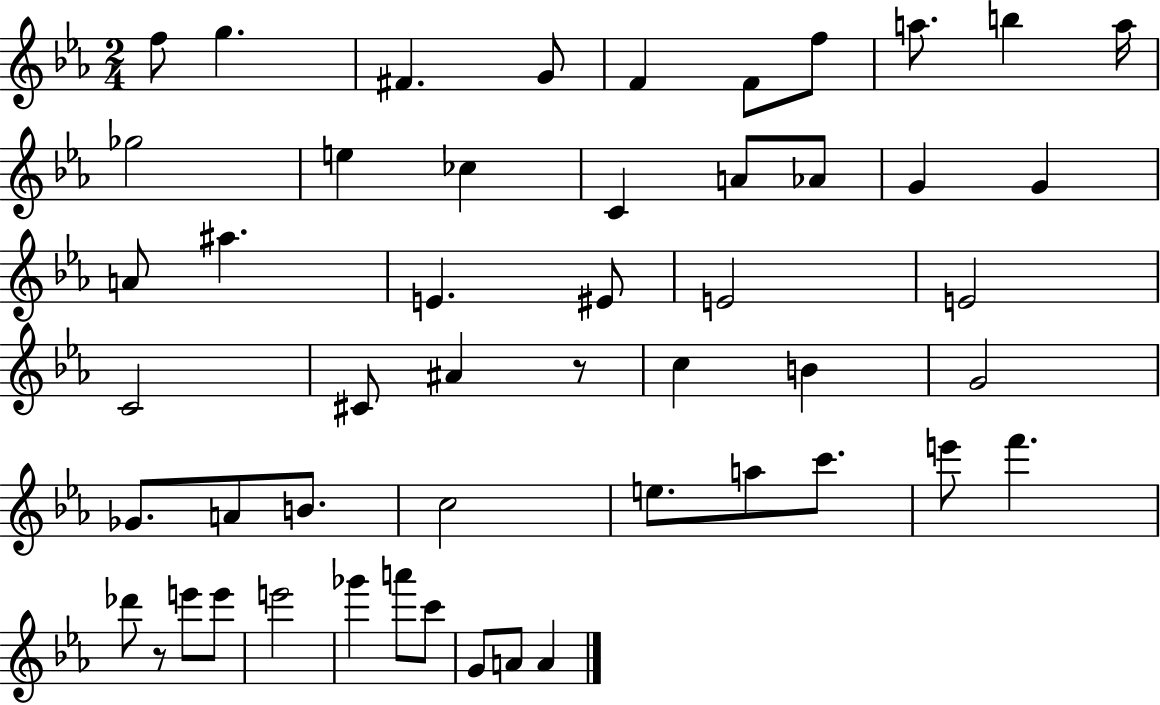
{
  \clef treble
  \numericTimeSignature
  \time 2/4
  \key ees \major
  f''8 g''4. | fis'4. g'8 | f'4 f'8 f''8 | a''8. b''4 a''16 | \break ges''2 | e''4 ces''4 | c'4 a'8 aes'8 | g'4 g'4 | \break a'8 ais''4. | e'4. eis'8 | e'2 | e'2 | \break c'2 | cis'8 ais'4 r8 | c''4 b'4 | g'2 | \break ges'8. a'8 b'8. | c''2 | e''8. a''8 c'''8. | e'''8 f'''4. | \break des'''8 r8 e'''8 e'''8 | e'''2 | ges'''4 a'''8 c'''8 | g'8 a'8 a'4 | \break \bar "|."
}